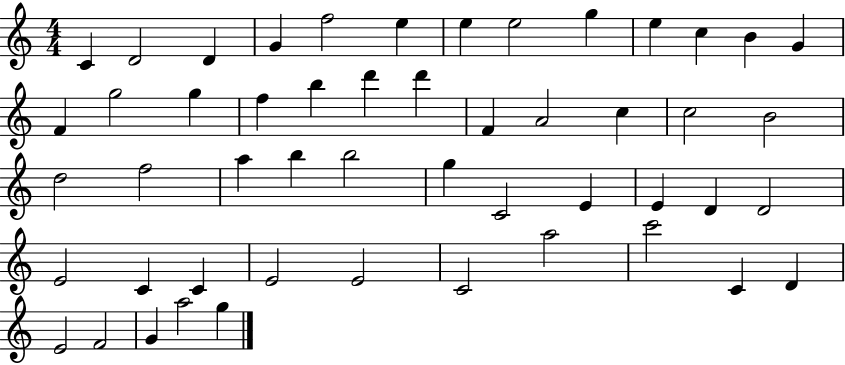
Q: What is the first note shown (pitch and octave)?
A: C4